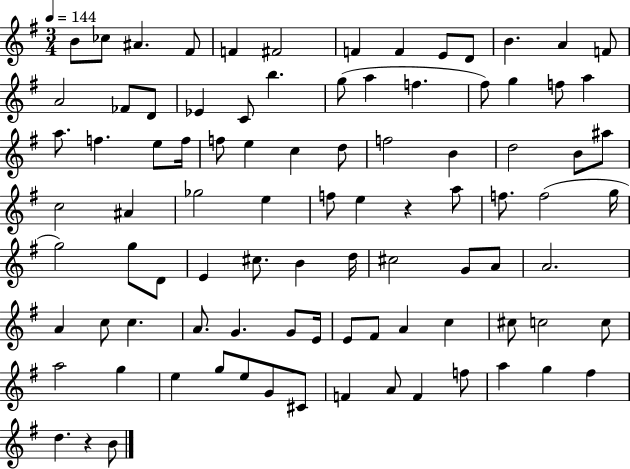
B4/e Cb5/e A#4/q. F#4/e F4/q F#4/h F4/q F4/q E4/e D4/e B4/q. A4/q F4/e A4/h Fb4/e D4/e Eb4/q C4/e B5/q. G5/e A5/q F5/q. F#5/e G5/q F5/e A5/q A5/e. F5/q. E5/e F5/s F5/e E5/q C5/q D5/e F5/h B4/q D5/h B4/e A#5/e C5/h A#4/q Gb5/h E5/q F5/e E5/q R/q A5/e F5/e. F5/h G5/s G5/h G5/e D4/e E4/q C#5/e. B4/q D5/s C#5/h G4/e A4/e A4/h. A4/q C5/e C5/q. A4/e. G4/q. G4/e E4/s E4/e F#4/e A4/q C5/q C#5/e C5/h C5/e A5/h G5/q E5/q G5/e E5/e G4/e C#4/e F4/q A4/e F4/q F5/e A5/q G5/q F#5/q D5/q. R/q B4/e